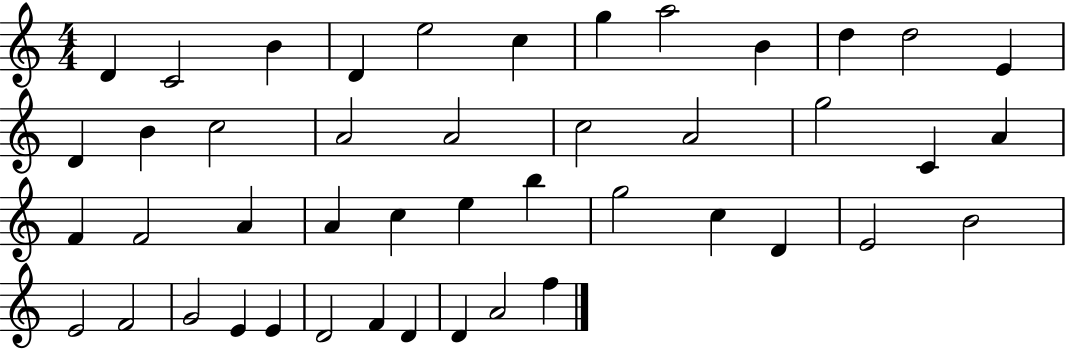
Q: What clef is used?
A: treble